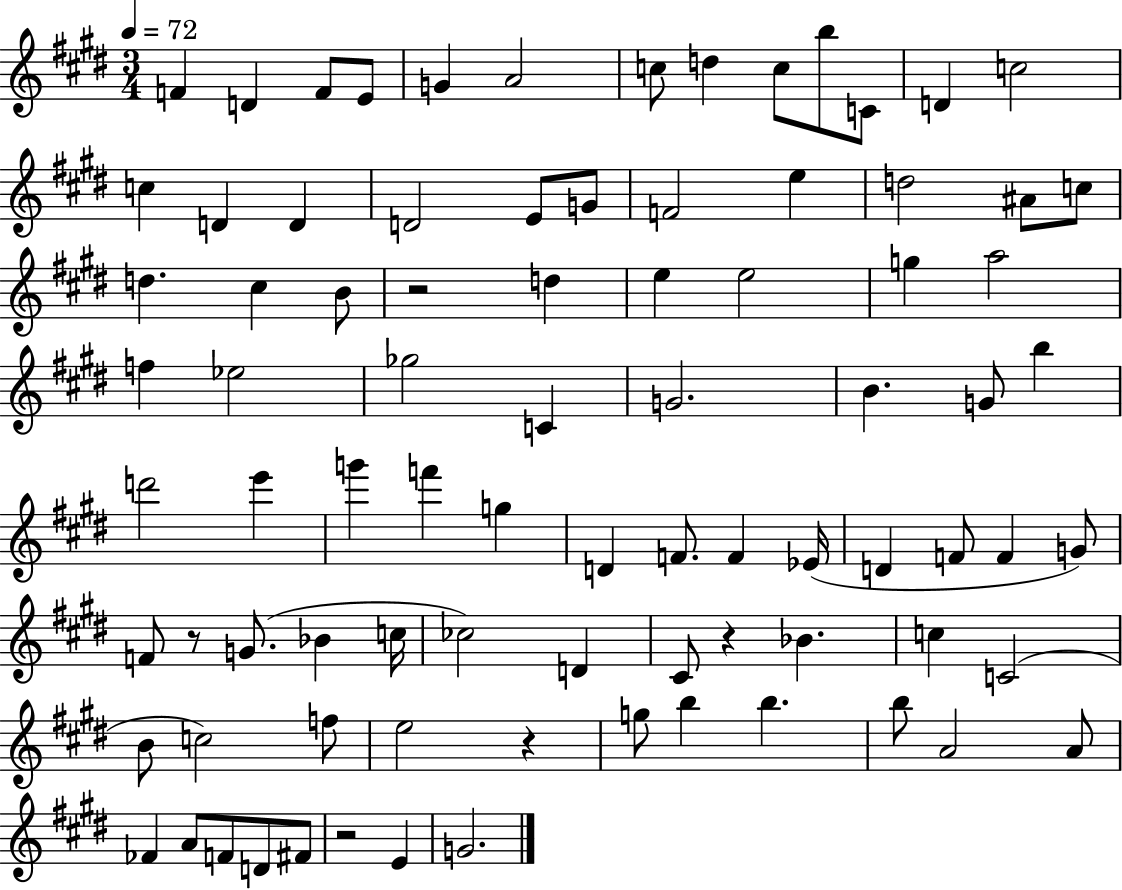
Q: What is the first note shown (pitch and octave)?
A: F4